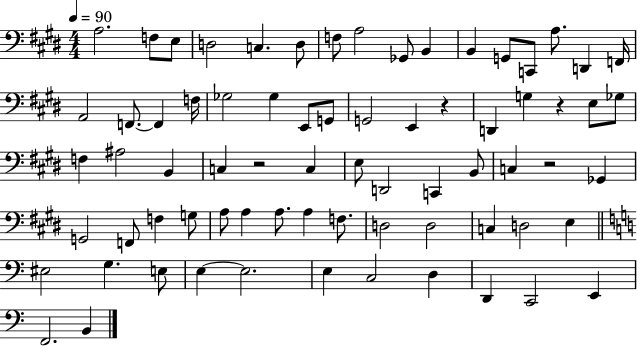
X:1
T:
M:4/4
L:1/8
Q:1/4=90
K:E clef=bass
A,6 =F, E, | =D,4 =C,3 =D, | =F, A,4 _G,, B,,2 | B,,2 =G,, =C,, A,3/2 =D,,2 =F,,/2 |
A,,4 =F,,3/2- =F,,2 =F,/2 | _G,4 _G,2 E,, =G,, | =G,,4 E,,2 z2 | =D,,2 =G,2 z2 E, _G, |
=F,2 ^A,4 B,,2 | =C,2 z4 =C,2 | E, =D,,4 =C,,2 B,, | =C,2 z4 _G,,2 |
=G,,4 =F,, =F,2 =G, | A, A,2 A,3/2 A,2 =F,3/2 | =D,4 =D,4 | =C,2 =D,4 E,2 ||
K:C clef=bass
^E,4 G,3 =E, | E,2- E,6 | E,2 C,4 D,2 | D,,2 C,,4 E,,2 |
F,,6 B,,2 |]